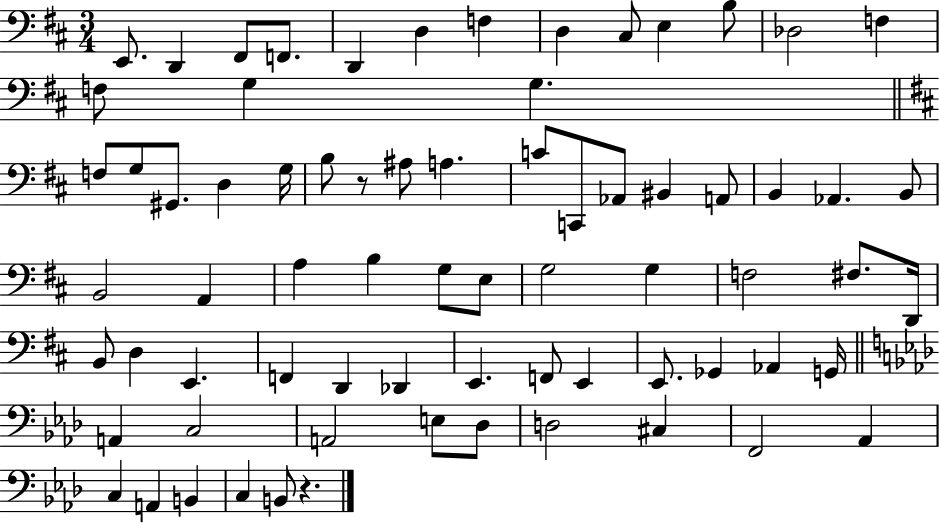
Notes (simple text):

E2/e. D2/q F#2/e F2/e. D2/q D3/q F3/q D3/q C#3/e E3/q B3/e Db3/h F3/q F3/e G3/q G3/q. F3/e G3/e G#2/e. D3/q G3/s B3/e R/e A#3/e A3/q. C4/e C2/e Ab2/e B#2/q A2/e B2/q Ab2/q. B2/e B2/h A2/q A3/q B3/q G3/e E3/e G3/h G3/q F3/h F#3/e. D2/s B2/e D3/q E2/q. F2/q D2/q Db2/q E2/q. F2/e E2/q E2/e. Gb2/q Ab2/q G2/s A2/q C3/h A2/h E3/e Db3/e D3/h C#3/q F2/h Ab2/q C3/q A2/q B2/q C3/q B2/e R/q.